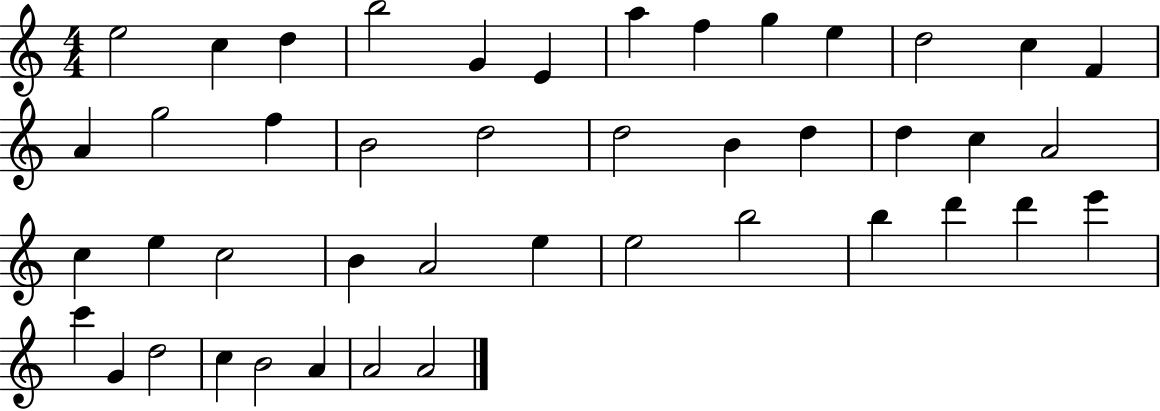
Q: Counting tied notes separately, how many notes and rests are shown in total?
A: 44